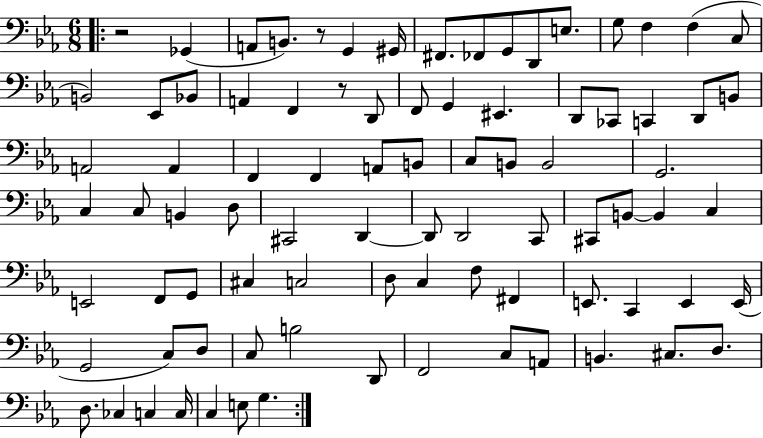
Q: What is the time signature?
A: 6/8